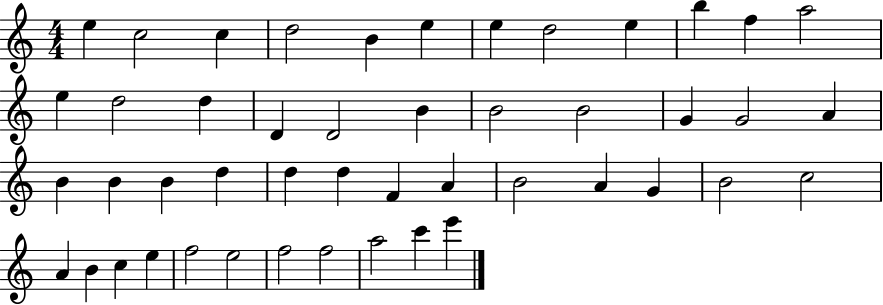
{
  \clef treble
  \numericTimeSignature
  \time 4/4
  \key c \major
  e''4 c''2 c''4 | d''2 b'4 e''4 | e''4 d''2 e''4 | b''4 f''4 a''2 | \break e''4 d''2 d''4 | d'4 d'2 b'4 | b'2 b'2 | g'4 g'2 a'4 | \break b'4 b'4 b'4 d''4 | d''4 d''4 f'4 a'4 | b'2 a'4 g'4 | b'2 c''2 | \break a'4 b'4 c''4 e''4 | f''2 e''2 | f''2 f''2 | a''2 c'''4 e'''4 | \break \bar "|."
}